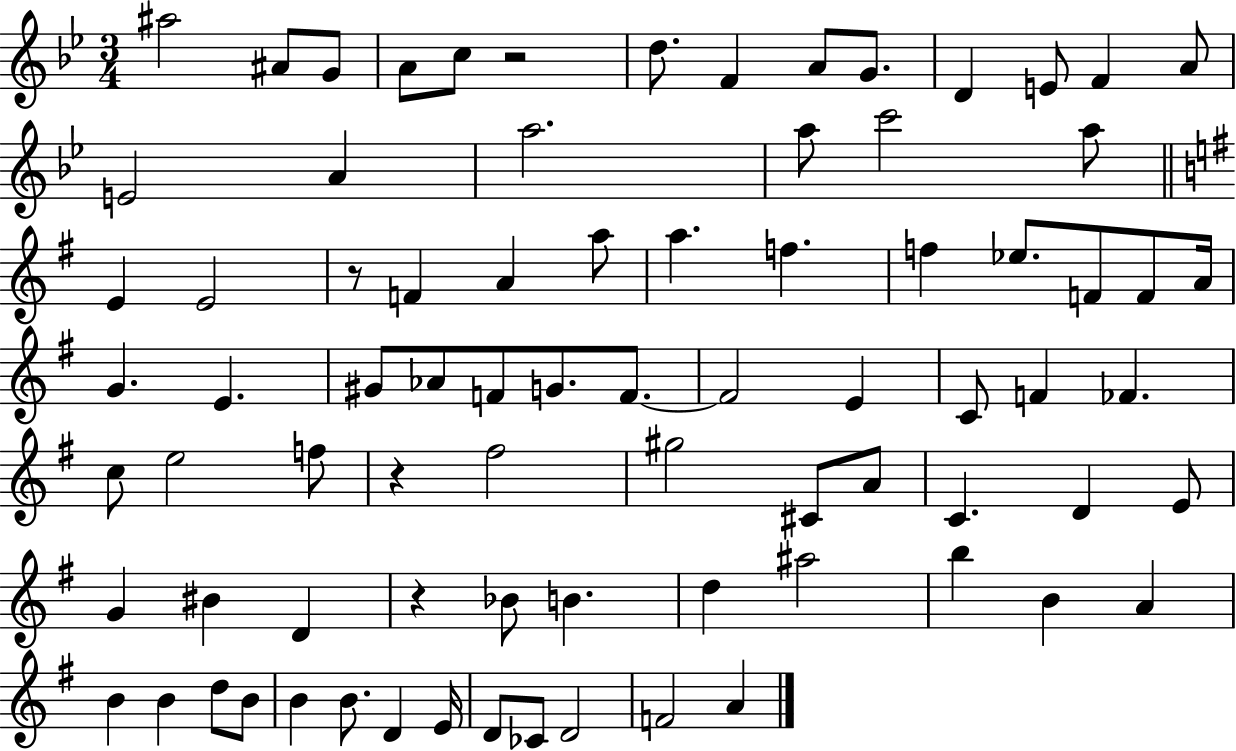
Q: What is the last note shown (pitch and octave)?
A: A4